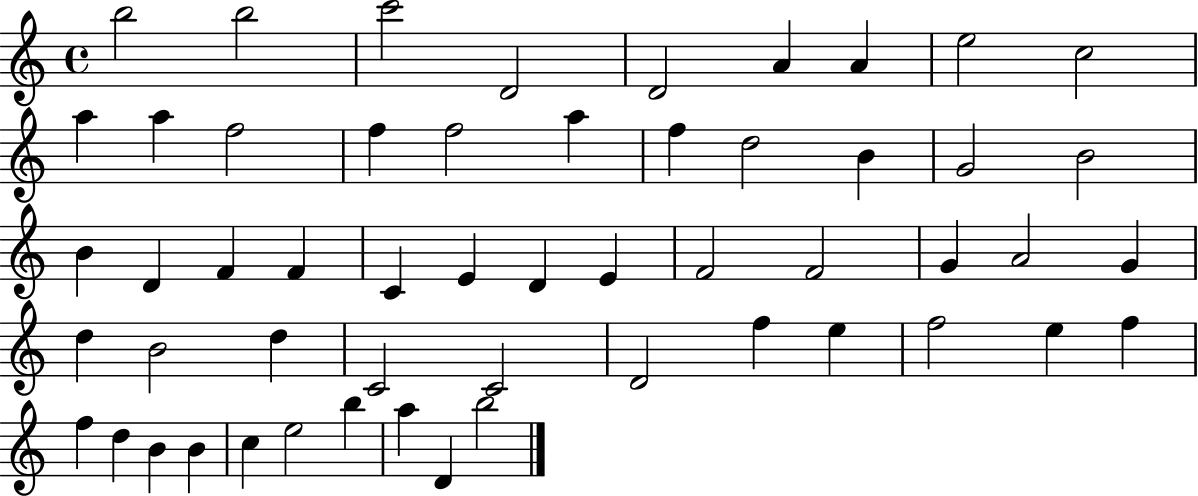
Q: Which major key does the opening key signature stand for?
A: C major